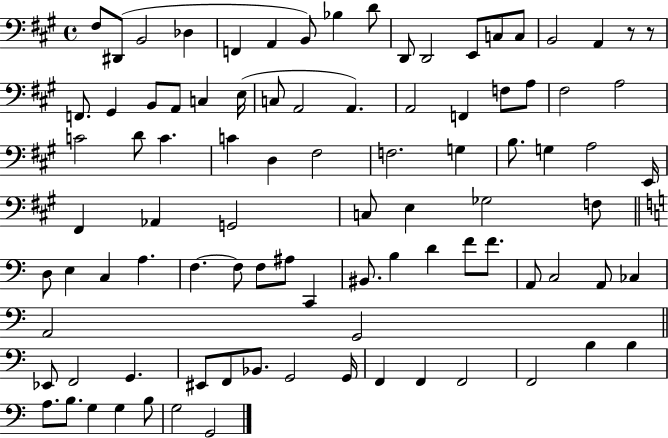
X:1
T:
M:C
L:1/8
K:A clef=bass
F, (^D,, B,,4 _D,2 | =F,,2 A,,2 B,,) _B,2 D | D,, D,,4 E,, =C, =C, | B,,4 A,,2 z z |
=F,,3/2 G,,2 B,, A,, =C,2 (E,/2 | =C, A,,4 A,,3) | A,,4 =F,,2 =F, A, | F,4 A,4 |
=C4 D =C3 | =C2 D,2 F,4 | =F,6 =G,2 | B,3/2 =G,2 A,4 E,,/2 |
F,,2 _A,,2 =G,,4 | =C, E,2 _G,4 =F, ||
K:C clef=bass
D, E,2 C,2 A,3 | F,3- F, F, ^A, C,,2 | ^B,,3/2 =B,2 D2 F F3/2 | A,, C,4 A,, _C,2 |
A,,4 G,,4 ||
K:C clef=bass
_E,, F,,4 G,,3 | ^E,, F,, _B,,3/2 G,,4 G,,/2 | F,,2 F,,2 F,,4 | F,,4 B,2 B,2 |
A,3/2 B,3/2 G,2 G,2 B, | G,4 G,,4 |]